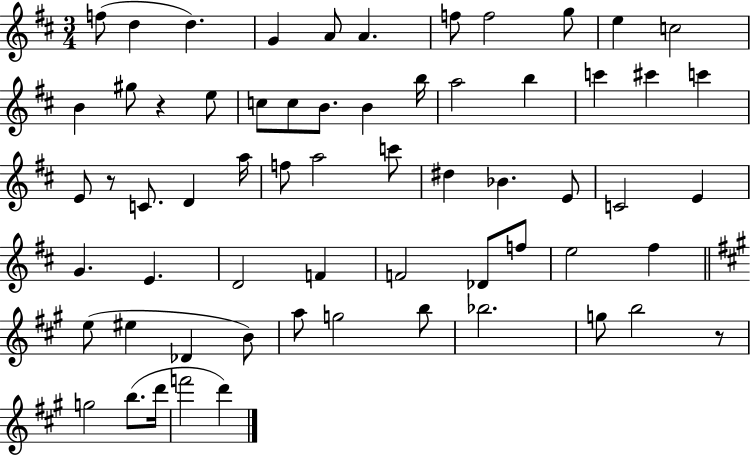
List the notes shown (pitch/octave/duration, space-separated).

F5/e D5/q D5/q. G4/q A4/e A4/q. F5/e F5/h G5/e E5/q C5/h B4/q G#5/e R/q E5/e C5/e C5/e B4/e. B4/q B5/s A5/h B5/q C6/q C#6/q C6/q E4/e R/e C4/e. D4/q A5/s F5/e A5/h C6/e D#5/q Bb4/q. E4/e C4/h E4/q G4/q. E4/q. D4/h F4/q F4/h Db4/e F5/e E5/h F#5/q E5/e E#5/q Db4/q B4/e A5/e G5/h B5/e Bb5/h. G5/e B5/h R/e G5/h B5/e. D6/s F6/h D6/q